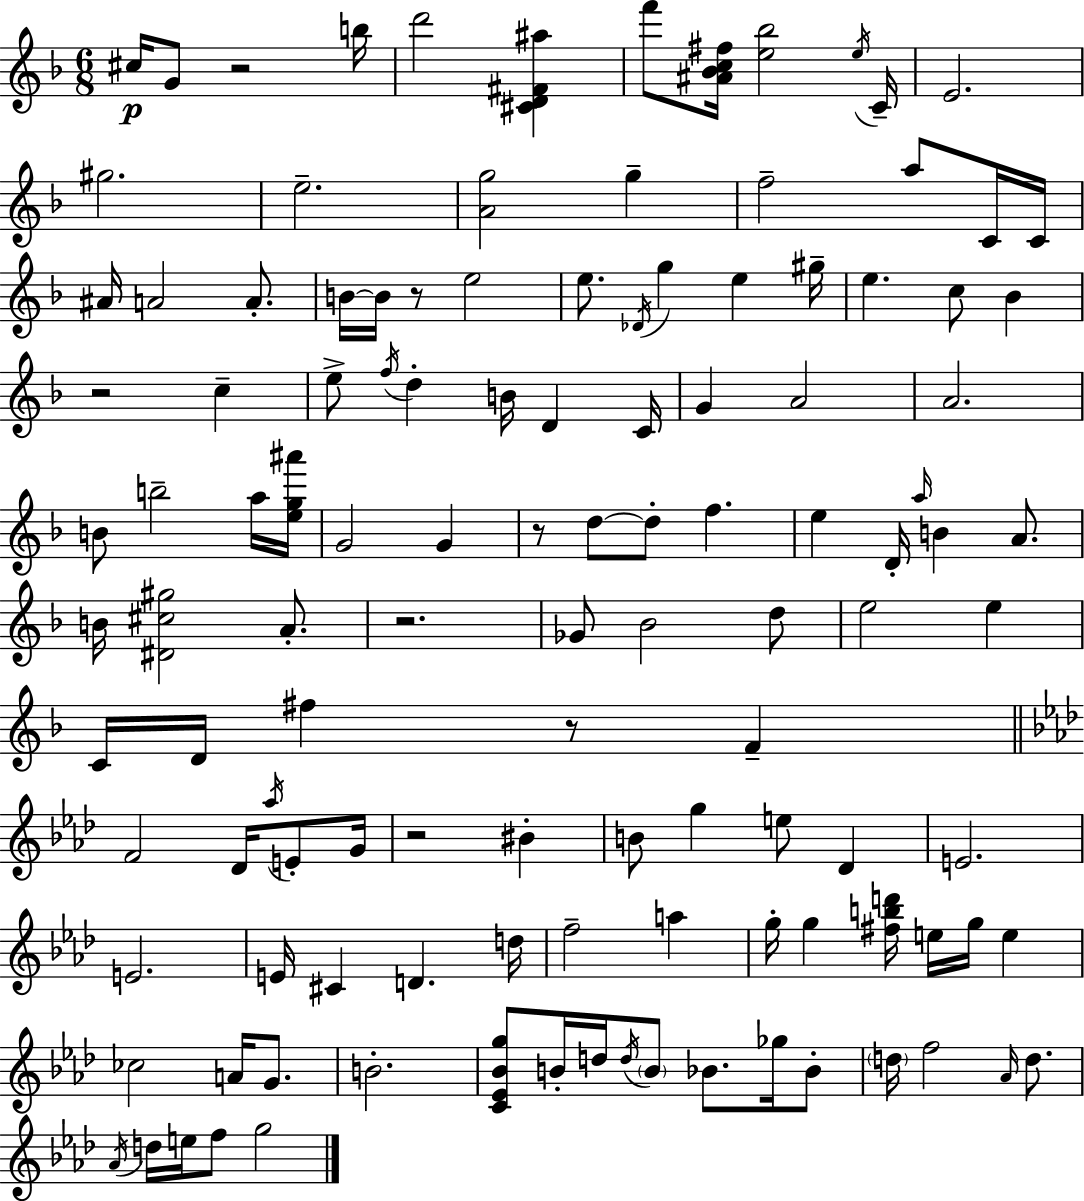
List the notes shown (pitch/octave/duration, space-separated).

C#5/s G4/e R/h B5/s D6/h [C#4,D4,F#4,A#5]/q F6/e [A#4,Bb4,C5,F#5]/s [E5,Bb5]/h {E5/s} C4/s E4/h. G#5/h. E5/h. [A4,G5]/h G5/q F5/h A5/e C4/s C4/s A#4/s A4/h A4/e. B4/s B4/s R/e E5/h E5/e. {Db4/s} G5/q E5/q G#5/s E5/q. C5/e Bb4/q R/h C5/q E5/e {F5/s} D5/q B4/s D4/q C4/s G4/q A4/h A4/h. B4/e B5/h A5/s [E5,G5,A#6]/s G4/h G4/q R/e D5/e D5/e F5/q. E5/q D4/s {A5/s} B4/q A4/e. B4/s [D#4,C#5,G#5]/h A4/e. R/h. Gb4/e Bb4/h D5/e E5/h E5/q C4/s D4/s F#5/q R/e F4/q F4/h Db4/s {Ab5/s} E4/e G4/s R/h B#4/q B4/e G5/q E5/e Db4/q E4/h. E4/h. E4/s C#4/q D4/q. D5/s F5/h A5/q G5/s G5/q [F#5,B5,D6]/s E5/s G5/s E5/q Cb5/h A4/s G4/e. B4/h. [C4,Eb4,Bb4,G5]/e B4/s D5/s {D5/s} B4/e Bb4/e. Gb5/s Bb4/e D5/s F5/h {Ab4/s} D5/e. {Ab4/s} D5/s E5/s F5/e G5/h